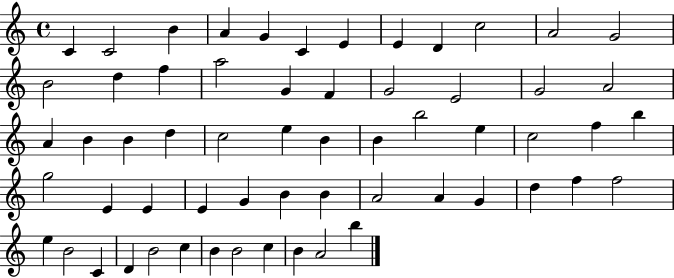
X:1
T:
M:C
L:1/8
K:C
C2 C4 B2 | A2 G2 C2 E2 | E2 D2 c4 | A4 G4 |
B4 d2 f2 | a4 G2 F2 | G4 E4 | G4 A4 |
A2 B2 B2 d2 | c4 e2 B2 | B2 b4 e2 | c4 f2 b2 |
g4 E2 E2 | E2 G2 B2 B2 | A4 A2 G2 | d2 f2 f4 |
e2 B4 C2 | D2 B4 c2 | B2 B4 c2 | B2 A4 b2 |]